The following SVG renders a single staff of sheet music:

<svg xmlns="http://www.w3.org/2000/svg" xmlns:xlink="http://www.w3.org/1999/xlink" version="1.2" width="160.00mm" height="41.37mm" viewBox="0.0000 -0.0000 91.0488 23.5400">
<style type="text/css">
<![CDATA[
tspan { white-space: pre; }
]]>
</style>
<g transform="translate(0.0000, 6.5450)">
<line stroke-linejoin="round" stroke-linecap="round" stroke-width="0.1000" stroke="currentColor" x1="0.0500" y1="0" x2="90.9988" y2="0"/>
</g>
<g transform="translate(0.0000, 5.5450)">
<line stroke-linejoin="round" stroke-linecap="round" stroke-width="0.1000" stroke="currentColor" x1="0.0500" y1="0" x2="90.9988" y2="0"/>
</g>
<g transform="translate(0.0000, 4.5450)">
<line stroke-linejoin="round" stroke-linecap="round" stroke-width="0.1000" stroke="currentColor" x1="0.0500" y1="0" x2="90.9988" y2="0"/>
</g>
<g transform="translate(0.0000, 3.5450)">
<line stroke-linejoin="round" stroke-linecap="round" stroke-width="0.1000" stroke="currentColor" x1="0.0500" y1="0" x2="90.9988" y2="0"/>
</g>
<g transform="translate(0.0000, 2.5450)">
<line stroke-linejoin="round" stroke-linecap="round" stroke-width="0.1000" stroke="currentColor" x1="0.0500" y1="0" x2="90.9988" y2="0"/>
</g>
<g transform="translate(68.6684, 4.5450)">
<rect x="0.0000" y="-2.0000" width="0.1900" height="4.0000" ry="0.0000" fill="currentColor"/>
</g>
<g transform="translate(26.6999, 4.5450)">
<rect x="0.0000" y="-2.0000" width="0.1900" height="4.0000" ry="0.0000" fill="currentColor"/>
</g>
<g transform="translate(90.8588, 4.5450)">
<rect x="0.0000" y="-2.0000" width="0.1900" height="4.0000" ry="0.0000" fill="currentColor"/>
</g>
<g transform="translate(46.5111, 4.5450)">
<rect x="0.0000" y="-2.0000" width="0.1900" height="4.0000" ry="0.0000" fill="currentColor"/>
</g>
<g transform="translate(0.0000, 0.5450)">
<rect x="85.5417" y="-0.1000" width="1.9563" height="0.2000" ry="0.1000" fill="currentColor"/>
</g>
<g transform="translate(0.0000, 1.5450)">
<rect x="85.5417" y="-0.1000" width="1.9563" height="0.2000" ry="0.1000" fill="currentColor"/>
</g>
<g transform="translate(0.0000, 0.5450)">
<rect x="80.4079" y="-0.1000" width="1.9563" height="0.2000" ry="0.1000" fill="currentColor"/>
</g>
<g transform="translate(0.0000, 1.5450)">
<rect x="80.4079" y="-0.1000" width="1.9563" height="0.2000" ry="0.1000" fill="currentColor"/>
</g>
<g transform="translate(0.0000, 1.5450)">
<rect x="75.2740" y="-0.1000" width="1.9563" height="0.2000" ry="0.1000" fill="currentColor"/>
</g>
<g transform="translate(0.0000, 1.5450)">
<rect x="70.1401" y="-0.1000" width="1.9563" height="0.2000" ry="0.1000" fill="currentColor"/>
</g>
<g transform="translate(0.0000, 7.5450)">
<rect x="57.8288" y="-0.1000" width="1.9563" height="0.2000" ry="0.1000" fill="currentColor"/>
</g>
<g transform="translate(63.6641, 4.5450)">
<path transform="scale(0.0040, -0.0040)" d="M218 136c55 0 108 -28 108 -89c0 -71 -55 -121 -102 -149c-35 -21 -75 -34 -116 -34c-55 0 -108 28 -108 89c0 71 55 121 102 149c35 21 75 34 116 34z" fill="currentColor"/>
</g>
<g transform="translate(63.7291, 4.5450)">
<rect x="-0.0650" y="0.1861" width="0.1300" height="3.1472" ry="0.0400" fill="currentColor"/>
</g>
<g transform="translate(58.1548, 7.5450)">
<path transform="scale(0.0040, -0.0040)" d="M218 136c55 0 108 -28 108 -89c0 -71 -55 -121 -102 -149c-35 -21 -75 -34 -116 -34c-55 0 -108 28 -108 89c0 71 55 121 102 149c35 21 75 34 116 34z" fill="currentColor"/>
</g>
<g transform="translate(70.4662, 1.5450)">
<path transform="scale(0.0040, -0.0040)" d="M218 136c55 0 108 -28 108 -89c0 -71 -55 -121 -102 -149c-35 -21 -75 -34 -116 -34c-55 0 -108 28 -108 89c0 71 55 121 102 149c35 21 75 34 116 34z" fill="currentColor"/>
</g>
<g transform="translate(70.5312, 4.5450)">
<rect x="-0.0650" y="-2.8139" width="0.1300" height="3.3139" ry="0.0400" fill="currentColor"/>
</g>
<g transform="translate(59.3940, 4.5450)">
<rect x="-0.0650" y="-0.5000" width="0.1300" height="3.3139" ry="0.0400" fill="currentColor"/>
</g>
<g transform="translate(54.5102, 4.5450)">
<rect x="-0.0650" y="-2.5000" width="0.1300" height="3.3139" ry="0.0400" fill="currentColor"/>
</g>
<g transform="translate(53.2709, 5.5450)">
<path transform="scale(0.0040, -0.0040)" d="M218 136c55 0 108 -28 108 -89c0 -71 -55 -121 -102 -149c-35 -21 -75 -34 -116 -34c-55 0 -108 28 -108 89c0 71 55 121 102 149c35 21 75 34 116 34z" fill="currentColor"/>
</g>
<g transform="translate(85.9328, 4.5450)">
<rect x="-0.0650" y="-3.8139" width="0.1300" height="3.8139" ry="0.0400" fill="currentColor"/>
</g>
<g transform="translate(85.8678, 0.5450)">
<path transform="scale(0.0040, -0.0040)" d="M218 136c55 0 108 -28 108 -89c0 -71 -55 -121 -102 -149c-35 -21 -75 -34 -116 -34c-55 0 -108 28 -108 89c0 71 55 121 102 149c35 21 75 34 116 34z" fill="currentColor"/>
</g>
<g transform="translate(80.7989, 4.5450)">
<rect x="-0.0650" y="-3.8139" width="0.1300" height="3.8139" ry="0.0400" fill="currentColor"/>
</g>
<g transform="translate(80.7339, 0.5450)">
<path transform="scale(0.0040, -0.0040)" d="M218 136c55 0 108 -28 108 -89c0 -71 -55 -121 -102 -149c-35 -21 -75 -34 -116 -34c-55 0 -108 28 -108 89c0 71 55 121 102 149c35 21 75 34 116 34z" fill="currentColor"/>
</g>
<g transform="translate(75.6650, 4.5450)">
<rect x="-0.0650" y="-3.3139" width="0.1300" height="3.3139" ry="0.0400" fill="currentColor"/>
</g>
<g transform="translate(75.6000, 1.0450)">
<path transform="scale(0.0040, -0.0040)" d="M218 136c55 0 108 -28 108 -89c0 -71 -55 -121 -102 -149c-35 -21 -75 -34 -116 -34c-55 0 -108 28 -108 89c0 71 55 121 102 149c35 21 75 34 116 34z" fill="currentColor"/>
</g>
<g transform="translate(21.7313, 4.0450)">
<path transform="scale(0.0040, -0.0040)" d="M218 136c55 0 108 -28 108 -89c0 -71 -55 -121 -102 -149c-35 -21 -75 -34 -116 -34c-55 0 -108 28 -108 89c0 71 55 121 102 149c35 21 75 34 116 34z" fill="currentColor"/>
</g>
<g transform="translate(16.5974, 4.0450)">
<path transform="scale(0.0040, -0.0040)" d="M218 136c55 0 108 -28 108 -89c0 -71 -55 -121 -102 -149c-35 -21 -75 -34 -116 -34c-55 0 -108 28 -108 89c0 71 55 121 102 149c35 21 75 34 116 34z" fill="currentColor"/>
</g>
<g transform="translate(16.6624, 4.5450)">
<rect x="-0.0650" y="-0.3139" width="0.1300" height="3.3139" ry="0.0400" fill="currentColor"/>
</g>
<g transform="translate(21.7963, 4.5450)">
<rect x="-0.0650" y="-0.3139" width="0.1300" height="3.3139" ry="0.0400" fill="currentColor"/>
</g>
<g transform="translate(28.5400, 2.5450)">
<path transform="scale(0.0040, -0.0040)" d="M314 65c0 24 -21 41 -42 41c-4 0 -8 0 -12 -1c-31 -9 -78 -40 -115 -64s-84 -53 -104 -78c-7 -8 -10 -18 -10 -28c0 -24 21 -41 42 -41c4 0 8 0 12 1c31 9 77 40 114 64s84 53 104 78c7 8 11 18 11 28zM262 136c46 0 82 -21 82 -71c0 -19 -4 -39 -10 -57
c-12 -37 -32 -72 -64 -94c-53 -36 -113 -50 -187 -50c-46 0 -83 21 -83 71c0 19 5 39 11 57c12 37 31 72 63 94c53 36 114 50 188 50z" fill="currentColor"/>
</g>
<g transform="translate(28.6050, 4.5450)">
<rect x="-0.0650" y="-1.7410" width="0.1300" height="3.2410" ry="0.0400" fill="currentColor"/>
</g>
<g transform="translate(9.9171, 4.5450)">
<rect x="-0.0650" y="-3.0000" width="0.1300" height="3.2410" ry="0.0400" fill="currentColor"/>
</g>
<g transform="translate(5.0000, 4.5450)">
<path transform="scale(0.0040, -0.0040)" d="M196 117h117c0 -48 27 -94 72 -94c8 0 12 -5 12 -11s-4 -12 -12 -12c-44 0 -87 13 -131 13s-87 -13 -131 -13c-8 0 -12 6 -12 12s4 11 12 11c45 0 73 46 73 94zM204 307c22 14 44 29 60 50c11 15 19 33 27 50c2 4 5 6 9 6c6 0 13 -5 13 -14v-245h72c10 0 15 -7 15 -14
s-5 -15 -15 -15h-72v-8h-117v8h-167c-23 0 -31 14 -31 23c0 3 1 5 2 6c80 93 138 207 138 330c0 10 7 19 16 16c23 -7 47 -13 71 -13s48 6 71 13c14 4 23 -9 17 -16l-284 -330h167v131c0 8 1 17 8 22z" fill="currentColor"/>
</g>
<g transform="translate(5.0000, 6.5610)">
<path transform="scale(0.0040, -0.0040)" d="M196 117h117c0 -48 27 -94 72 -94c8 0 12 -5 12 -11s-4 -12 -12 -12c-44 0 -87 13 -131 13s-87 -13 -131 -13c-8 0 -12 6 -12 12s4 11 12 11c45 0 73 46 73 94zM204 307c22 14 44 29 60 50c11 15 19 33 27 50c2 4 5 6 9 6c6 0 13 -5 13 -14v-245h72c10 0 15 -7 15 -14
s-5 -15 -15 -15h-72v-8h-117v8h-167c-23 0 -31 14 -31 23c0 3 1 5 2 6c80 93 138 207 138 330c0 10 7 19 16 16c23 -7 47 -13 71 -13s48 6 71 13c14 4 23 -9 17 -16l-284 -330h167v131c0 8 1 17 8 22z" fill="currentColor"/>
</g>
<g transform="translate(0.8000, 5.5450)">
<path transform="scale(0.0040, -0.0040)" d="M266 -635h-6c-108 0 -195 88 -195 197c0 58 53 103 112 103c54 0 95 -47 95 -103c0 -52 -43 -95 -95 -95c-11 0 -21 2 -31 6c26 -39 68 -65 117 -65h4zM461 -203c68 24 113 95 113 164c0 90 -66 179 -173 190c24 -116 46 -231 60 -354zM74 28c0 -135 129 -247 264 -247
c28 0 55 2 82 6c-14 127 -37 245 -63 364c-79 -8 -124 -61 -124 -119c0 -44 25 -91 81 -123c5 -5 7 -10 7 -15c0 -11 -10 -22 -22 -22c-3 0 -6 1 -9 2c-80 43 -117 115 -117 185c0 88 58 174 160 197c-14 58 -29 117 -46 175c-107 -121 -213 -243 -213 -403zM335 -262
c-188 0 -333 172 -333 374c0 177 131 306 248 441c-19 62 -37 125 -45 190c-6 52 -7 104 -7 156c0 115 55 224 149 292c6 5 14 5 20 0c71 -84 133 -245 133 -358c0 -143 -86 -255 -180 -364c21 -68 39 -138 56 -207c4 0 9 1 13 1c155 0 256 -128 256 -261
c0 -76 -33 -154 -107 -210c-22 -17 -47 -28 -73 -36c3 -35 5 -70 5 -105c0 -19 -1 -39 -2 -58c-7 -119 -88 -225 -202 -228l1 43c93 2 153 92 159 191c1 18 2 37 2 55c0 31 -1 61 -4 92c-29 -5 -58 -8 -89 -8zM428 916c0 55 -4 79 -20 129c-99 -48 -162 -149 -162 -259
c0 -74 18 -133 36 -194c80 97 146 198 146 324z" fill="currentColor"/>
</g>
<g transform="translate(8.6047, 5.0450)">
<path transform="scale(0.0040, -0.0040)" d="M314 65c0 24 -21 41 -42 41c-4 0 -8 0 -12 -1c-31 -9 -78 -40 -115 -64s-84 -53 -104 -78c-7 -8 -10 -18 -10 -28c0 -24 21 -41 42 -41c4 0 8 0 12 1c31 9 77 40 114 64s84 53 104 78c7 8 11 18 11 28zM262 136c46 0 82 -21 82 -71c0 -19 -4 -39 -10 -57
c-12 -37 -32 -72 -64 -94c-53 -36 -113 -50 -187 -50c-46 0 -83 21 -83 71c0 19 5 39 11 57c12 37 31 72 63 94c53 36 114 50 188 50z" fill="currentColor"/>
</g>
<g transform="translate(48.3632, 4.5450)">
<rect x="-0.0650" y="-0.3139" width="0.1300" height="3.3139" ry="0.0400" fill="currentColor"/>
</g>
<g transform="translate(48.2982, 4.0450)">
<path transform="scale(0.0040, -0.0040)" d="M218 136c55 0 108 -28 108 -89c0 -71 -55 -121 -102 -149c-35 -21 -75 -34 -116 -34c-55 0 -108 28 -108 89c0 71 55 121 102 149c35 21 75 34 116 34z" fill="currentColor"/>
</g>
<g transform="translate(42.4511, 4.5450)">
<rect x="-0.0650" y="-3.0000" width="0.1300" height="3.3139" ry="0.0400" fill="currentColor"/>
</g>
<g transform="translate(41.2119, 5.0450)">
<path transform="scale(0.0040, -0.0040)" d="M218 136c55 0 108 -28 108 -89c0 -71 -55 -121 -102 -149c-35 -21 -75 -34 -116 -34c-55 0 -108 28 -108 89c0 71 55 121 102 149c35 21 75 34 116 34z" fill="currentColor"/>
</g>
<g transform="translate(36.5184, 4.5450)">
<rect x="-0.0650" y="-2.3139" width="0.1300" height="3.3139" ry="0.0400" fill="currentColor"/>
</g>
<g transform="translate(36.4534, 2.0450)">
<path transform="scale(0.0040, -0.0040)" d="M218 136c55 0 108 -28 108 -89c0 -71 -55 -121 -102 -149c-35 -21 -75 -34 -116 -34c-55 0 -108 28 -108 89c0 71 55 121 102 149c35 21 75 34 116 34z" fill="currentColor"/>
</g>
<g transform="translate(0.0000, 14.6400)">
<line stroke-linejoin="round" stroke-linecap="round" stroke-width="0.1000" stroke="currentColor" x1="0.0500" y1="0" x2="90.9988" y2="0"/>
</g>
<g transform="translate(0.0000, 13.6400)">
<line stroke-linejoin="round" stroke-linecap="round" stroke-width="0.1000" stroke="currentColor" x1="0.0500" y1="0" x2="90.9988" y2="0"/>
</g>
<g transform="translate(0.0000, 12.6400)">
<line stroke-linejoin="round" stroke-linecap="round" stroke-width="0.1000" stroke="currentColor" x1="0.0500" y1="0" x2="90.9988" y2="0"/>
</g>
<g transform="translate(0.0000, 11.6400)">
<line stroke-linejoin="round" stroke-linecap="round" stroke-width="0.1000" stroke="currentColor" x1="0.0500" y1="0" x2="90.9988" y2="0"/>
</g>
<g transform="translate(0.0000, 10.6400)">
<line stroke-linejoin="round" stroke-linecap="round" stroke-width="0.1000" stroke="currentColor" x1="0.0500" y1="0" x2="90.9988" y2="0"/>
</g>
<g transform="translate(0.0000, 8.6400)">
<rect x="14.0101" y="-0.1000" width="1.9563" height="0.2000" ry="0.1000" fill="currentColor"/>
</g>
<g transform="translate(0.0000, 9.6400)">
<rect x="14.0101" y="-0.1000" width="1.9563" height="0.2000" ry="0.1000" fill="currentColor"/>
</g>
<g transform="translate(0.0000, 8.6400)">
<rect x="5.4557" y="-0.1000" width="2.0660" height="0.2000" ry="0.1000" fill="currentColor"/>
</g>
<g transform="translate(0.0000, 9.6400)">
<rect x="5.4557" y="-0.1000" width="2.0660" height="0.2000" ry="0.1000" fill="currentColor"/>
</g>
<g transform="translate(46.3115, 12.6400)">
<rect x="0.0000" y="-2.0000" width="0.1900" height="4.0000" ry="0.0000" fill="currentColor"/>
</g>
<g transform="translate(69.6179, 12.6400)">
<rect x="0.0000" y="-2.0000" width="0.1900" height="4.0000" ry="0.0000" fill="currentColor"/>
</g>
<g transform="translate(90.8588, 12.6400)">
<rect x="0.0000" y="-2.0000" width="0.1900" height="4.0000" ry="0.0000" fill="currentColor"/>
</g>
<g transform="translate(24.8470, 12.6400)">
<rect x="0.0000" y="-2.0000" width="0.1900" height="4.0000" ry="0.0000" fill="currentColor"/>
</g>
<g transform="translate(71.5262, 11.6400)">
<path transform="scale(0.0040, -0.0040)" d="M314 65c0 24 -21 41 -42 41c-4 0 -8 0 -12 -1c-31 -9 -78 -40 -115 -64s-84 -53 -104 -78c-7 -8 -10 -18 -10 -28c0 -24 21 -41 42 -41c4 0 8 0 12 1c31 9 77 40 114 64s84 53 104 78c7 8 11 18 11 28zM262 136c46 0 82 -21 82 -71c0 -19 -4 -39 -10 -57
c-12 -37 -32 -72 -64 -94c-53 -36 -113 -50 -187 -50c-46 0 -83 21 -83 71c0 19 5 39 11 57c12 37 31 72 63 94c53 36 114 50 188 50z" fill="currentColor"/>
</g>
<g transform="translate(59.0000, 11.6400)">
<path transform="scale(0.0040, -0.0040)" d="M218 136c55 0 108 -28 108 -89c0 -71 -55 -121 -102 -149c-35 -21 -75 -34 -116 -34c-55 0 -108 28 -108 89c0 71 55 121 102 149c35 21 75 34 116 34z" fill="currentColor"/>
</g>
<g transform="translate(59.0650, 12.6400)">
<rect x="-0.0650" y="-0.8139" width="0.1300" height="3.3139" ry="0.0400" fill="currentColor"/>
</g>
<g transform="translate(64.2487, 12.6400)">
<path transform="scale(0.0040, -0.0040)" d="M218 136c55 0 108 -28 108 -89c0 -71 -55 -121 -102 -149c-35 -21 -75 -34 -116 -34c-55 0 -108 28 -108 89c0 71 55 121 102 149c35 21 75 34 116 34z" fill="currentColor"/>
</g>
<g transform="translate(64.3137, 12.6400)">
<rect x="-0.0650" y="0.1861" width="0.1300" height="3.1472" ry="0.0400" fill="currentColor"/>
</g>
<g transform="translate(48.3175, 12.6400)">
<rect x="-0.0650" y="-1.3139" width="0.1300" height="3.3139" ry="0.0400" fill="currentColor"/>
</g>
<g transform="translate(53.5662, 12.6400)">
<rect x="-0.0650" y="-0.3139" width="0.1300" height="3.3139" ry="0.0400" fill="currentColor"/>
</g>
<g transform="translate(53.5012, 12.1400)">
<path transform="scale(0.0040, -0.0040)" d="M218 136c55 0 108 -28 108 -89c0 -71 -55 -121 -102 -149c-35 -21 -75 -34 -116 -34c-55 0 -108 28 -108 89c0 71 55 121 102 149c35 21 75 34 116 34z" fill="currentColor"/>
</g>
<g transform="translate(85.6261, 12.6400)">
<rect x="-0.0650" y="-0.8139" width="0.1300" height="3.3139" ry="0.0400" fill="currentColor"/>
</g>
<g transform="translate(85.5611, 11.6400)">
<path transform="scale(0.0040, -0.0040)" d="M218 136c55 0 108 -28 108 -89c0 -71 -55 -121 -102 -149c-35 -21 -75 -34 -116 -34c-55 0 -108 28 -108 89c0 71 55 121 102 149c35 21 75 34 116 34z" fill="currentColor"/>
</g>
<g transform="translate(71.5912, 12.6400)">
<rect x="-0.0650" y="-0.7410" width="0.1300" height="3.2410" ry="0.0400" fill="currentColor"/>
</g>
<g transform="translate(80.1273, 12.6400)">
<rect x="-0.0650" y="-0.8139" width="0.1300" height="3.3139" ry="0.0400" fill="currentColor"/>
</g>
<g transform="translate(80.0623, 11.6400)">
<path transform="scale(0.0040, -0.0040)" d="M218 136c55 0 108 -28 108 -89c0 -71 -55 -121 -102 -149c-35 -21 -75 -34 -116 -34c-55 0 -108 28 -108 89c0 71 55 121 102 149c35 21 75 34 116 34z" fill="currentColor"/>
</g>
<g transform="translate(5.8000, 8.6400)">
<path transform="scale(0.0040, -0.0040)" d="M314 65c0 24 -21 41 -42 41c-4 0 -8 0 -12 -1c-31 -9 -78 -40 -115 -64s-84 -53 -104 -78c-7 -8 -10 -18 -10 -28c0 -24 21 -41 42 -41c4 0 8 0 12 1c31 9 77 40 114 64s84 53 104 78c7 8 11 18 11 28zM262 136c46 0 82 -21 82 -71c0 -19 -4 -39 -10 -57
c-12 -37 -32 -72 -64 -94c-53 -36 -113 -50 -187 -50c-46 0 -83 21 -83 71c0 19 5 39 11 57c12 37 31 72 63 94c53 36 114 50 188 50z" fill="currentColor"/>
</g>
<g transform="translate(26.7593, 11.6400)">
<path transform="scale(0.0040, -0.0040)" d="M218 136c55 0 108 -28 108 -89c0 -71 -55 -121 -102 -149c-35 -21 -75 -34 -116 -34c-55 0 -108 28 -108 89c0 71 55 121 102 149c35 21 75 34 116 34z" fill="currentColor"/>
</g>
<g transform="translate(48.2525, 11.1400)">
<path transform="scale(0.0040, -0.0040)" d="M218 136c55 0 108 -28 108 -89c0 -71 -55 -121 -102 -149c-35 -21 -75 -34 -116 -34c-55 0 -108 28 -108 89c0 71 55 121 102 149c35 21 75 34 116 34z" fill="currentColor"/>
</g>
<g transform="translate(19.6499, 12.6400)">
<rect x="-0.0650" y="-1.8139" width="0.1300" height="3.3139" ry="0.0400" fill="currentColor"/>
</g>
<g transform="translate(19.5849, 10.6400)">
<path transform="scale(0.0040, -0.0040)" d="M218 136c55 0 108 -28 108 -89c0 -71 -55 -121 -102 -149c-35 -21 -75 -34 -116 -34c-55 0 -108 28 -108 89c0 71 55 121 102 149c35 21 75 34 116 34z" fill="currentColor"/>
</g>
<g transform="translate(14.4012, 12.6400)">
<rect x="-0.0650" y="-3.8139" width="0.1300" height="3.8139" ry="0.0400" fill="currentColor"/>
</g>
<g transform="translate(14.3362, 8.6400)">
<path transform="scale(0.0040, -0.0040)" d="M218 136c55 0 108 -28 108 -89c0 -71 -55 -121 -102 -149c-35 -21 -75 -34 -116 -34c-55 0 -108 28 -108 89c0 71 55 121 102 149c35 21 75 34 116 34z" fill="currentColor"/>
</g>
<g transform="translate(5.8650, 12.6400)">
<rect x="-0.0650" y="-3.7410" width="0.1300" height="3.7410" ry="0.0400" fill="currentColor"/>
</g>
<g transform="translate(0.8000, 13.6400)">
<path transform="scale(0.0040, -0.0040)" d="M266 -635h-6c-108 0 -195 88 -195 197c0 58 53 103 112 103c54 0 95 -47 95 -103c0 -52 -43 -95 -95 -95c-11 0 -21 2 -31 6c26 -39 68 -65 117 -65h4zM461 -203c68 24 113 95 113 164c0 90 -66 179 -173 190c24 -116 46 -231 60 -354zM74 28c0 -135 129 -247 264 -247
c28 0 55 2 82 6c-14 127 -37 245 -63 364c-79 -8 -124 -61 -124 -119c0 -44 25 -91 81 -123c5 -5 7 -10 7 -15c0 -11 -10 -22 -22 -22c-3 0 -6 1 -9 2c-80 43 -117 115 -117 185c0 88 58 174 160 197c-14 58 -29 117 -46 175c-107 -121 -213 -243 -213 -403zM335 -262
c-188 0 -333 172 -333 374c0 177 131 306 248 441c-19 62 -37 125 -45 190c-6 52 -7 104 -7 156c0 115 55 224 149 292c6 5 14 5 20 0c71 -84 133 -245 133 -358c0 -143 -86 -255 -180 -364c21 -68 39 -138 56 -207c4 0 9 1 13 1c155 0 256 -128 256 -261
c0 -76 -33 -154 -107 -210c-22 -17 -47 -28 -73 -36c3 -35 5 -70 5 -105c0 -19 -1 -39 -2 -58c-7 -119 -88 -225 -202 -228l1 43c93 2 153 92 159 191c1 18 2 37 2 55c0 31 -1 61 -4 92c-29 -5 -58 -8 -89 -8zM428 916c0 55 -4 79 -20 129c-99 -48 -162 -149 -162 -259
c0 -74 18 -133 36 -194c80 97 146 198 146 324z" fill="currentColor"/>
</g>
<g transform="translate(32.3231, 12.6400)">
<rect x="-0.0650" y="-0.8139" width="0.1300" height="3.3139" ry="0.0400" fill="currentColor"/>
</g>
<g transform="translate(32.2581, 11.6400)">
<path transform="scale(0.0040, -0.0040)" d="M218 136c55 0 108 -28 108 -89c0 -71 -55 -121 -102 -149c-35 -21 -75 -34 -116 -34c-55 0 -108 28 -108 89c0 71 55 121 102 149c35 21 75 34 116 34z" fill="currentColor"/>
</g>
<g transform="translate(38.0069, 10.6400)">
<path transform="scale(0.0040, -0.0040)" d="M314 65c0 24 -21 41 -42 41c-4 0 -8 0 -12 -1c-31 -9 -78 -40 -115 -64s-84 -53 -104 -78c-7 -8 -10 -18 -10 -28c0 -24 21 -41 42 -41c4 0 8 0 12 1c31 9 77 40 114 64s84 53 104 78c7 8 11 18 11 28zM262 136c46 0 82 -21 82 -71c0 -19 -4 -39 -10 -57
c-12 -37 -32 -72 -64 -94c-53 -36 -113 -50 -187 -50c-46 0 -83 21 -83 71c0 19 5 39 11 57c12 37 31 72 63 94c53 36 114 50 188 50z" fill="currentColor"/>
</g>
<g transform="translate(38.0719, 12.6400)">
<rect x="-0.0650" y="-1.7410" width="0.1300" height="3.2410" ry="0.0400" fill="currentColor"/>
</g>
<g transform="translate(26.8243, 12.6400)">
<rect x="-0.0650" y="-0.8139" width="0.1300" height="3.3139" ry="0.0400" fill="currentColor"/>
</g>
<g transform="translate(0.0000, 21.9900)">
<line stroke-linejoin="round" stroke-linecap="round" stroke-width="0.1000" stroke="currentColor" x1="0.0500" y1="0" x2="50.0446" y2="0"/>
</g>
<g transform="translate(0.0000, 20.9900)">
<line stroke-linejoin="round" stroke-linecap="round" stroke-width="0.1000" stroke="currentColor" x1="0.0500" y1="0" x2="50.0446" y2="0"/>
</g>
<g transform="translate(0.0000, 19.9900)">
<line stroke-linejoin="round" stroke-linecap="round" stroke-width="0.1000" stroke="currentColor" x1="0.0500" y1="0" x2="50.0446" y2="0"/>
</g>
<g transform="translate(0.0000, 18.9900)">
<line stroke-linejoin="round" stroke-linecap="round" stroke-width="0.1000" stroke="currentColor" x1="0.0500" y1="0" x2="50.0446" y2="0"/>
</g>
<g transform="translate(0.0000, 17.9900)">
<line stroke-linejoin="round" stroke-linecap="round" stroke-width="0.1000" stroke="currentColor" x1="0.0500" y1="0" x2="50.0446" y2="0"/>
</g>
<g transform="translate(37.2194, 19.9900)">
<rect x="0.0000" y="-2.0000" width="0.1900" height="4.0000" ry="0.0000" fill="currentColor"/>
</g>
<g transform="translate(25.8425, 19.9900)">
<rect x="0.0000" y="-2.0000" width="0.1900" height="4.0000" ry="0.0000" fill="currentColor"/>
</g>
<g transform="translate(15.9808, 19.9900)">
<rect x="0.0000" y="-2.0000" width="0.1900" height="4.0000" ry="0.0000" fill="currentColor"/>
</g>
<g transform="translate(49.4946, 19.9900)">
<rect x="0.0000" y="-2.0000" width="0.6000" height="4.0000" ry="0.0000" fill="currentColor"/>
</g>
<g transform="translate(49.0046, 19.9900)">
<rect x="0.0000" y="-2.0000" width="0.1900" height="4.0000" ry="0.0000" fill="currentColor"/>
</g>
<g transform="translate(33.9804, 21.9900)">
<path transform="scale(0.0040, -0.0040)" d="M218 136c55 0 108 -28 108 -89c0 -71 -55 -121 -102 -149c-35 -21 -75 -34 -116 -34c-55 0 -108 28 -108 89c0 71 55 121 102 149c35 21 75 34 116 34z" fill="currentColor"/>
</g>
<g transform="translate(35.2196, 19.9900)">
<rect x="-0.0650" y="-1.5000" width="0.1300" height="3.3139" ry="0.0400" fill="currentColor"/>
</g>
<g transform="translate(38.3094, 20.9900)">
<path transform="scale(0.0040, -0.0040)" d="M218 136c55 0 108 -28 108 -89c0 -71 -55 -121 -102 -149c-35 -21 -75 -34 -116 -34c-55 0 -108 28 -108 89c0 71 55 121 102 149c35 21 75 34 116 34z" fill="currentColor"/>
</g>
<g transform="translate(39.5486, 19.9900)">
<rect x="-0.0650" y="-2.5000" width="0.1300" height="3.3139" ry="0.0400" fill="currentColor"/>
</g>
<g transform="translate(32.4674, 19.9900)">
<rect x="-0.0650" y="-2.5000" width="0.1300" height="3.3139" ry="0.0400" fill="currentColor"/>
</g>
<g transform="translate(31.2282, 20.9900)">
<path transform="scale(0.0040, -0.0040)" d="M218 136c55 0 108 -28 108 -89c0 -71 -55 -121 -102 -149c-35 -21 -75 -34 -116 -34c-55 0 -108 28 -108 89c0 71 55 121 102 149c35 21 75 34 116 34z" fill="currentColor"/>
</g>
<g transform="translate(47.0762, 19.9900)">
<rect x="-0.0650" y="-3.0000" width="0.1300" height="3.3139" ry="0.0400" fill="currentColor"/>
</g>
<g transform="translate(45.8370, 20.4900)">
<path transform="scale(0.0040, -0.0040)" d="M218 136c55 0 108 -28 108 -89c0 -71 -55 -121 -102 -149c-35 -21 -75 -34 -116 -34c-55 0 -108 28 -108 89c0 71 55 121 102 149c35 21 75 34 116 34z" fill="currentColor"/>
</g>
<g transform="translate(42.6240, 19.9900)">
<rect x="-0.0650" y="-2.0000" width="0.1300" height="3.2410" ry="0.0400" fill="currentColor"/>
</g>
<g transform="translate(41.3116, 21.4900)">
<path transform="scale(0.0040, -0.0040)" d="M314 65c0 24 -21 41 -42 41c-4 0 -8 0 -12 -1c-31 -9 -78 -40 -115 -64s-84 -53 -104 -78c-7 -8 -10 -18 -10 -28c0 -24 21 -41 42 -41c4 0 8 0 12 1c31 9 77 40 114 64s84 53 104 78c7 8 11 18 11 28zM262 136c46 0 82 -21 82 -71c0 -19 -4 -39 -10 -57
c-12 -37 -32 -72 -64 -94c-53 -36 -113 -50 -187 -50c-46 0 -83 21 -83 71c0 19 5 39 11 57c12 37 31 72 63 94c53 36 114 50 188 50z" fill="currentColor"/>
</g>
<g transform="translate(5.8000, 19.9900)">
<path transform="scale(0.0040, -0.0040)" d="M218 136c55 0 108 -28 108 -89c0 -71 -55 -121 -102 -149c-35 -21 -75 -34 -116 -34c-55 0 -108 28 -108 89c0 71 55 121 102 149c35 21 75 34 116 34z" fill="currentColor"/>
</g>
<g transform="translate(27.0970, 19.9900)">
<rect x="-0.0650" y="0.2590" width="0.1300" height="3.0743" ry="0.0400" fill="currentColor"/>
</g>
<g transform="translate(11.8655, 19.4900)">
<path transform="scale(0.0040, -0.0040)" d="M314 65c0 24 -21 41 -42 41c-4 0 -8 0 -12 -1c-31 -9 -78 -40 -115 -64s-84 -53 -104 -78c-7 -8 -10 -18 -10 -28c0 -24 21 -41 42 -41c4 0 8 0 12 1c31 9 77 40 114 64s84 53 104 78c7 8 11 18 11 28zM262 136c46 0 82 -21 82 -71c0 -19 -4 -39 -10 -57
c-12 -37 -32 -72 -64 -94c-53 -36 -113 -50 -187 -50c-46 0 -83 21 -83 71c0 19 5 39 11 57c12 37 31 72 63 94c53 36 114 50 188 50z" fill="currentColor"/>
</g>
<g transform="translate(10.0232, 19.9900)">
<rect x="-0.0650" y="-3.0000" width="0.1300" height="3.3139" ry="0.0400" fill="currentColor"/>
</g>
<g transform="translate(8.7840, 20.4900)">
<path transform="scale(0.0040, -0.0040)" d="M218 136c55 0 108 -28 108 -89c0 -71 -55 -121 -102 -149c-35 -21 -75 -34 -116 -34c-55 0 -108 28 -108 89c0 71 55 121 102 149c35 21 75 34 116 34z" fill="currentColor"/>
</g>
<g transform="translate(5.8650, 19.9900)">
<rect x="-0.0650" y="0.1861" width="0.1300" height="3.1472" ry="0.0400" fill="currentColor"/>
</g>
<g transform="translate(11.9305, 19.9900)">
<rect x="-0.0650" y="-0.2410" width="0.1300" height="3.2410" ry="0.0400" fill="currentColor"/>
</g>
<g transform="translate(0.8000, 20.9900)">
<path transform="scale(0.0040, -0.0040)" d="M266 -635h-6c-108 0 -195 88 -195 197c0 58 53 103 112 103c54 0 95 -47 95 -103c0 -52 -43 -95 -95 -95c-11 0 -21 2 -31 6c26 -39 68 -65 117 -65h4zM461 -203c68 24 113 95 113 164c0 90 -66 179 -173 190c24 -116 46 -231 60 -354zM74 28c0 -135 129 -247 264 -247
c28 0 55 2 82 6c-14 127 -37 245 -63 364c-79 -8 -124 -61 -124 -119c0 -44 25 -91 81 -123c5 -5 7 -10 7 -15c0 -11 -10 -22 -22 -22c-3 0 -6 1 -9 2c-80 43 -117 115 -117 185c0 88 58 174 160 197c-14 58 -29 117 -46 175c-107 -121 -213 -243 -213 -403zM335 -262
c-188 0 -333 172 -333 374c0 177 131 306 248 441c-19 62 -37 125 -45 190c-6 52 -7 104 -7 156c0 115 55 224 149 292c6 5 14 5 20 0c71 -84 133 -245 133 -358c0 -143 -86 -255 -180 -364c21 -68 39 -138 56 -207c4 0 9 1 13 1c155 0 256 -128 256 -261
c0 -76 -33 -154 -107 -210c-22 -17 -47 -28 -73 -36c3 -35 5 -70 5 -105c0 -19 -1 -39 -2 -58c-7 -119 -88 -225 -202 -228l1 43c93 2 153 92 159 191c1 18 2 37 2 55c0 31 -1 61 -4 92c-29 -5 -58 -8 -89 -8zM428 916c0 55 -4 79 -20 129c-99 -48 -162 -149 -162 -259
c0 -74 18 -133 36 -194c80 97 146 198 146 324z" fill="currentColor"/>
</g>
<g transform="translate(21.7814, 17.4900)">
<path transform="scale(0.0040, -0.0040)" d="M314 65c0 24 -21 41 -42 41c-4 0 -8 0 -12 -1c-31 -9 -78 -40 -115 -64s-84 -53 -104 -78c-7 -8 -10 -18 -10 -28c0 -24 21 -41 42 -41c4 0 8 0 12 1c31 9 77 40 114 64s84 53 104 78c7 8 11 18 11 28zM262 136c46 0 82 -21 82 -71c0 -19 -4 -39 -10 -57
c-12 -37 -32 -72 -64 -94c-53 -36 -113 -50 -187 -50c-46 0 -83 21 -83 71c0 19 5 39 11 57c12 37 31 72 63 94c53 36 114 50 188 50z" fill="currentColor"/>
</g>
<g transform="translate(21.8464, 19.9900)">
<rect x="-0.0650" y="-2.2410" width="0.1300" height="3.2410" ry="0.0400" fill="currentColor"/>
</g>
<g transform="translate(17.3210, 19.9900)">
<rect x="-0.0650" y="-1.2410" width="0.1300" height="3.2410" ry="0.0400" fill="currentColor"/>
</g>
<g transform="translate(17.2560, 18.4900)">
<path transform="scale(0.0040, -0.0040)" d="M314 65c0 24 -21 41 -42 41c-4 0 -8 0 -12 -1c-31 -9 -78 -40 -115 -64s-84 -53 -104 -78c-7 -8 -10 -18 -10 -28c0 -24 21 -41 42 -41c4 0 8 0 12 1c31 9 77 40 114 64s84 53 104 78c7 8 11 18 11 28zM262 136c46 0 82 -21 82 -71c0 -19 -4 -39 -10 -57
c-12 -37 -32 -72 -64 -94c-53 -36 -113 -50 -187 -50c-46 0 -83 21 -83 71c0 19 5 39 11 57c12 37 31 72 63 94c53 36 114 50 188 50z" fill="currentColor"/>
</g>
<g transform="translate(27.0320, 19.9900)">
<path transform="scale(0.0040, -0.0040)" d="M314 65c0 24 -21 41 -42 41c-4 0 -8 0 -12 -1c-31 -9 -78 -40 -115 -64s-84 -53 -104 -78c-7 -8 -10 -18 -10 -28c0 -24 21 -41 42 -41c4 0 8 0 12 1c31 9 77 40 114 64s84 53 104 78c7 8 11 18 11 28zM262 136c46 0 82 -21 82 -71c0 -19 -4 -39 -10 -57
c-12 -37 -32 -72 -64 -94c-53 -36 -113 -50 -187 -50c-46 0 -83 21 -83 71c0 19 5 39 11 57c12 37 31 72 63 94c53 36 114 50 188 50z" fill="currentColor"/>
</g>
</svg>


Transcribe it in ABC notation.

X:1
T:
M:4/4
L:1/8
K:C
A4 c2 c2 | f4 g2 A2 | c2 G2 C2 B2 | a2 b2 c'2 c'2 |
c'4 c'2 f2 | d2 d2 f4 | e2 c2 d2 B2 | d4 d2 d2 |
B2 A2 c4 | e4 g4 | B4 G2 E2 | G2 F4 A2 |]